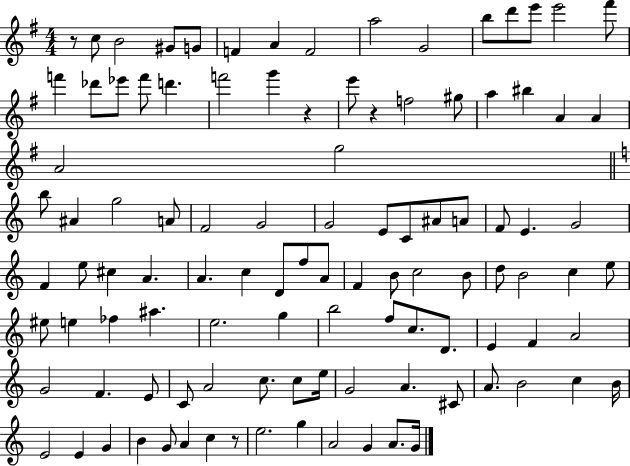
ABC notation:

X:1
T:
M:4/4
L:1/8
K:G
z c B4 ^G =G | =F2 A2 =F4 | a4 G4 | b d' e' e'4 f' |
=f'2 _d' _e' =f' =d'3 | =f'4 g'2 z2 | e' z2 =f4 ^g | a2 ^b2 A2 A2 |
A4 g4 ||
K:C
b ^A2 g4 =A | F4 G4 | G4 E C ^A =A | F E3 G4 |
F2 e ^c2 A3 | A3 c2 D f A | F2 B c4 B | d B4 c2 e |
^e =e2 _f2 ^a3 | e6 g2 | b4 f c3/2 D3/2 | E2 F2 A4 |
G4 F3 E | C A4 c3/2 c e/2 | G4 A3 ^C | A3/2 B4 c2 B/2 |
E4 E2 G2 | B2 G A2 c2 z | e6 g2 | A4 G2 A3/2 G/2 |]